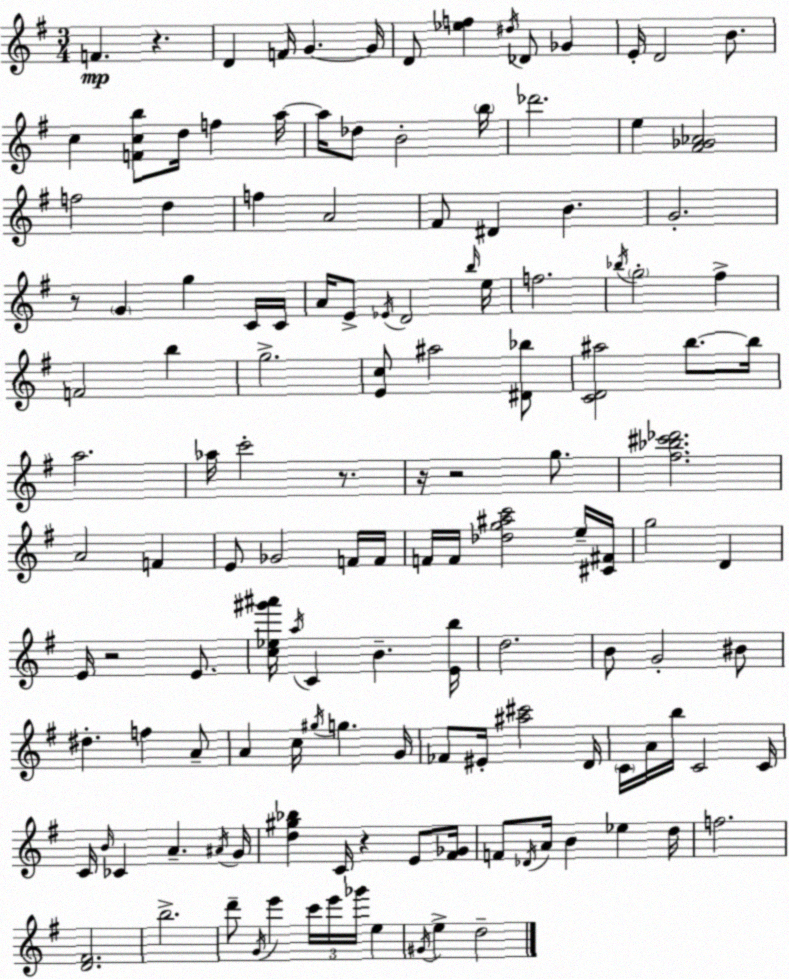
X:1
T:
M:3/4
L:1/8
K:Em
!mp!=F3 z3 | D2 =F/2 G3- G/2 | D [_e=f]2 {/^d/2} _D _G2 | .E/2 D4 B3/2 |
c2 [=Fcb] d/2 =f2 a/2- | a/2 _d .B4 b/2 | _d'6 | e2 [F_G_A]4 |
=f4 d2 | =f2 A4 | F ^D2 B3 | .G6 |
z G2 g2 C/2 C/2 | A/2 !accent!E {/_E/2} D4 {b/2} =e/2 | =f6 | {/_b/2} .g4 !accent!f2 |
=F4 b2 | !accent!g6 | [Ec] ^a4 [^D_b] | [CD^a]4 b3/2- b/2 |
a6 | _a/2 .c'4 z3/2 | z/2 z4 g3/2 | [f_b^c'_d']6 |
A4 =F2 | E _G4 =F/2 =F/2 | =F/2 =F/2 [_dg^ac']4 !tenuto!e/2 [^C^F]/2 | g4 D2 |
E/2 z4 E3/2 | [c_e^g'^a']/2 {/=a/2} C2 !tenuto!B3 [=Eb]/2 | d6 | B .G4 ^B |
.^d3 =f2 !tenuto!A | A2 c/2 {/^g/2} =g3 =G/2 | _F .^E/2 [^a^c']4 D/2 | C/2 A/2 b/2 C4 C/2 |
C/2 {B/2} _C2 !tenuto!A3 {/^A/2} G/2 | [d^g_b]2 C/2 z2 E [F_G]/2 | =F {/_D/2} A/2 B2 _e2 =d/2 | =f6 |
[DF]6 | !accent!b6 | !tenuto!d' {/G/2} e'2 (3c'/2 e'/2 _g'/2 e2 | {/^G/2} !accent!e2 !tenuto!d4 |]